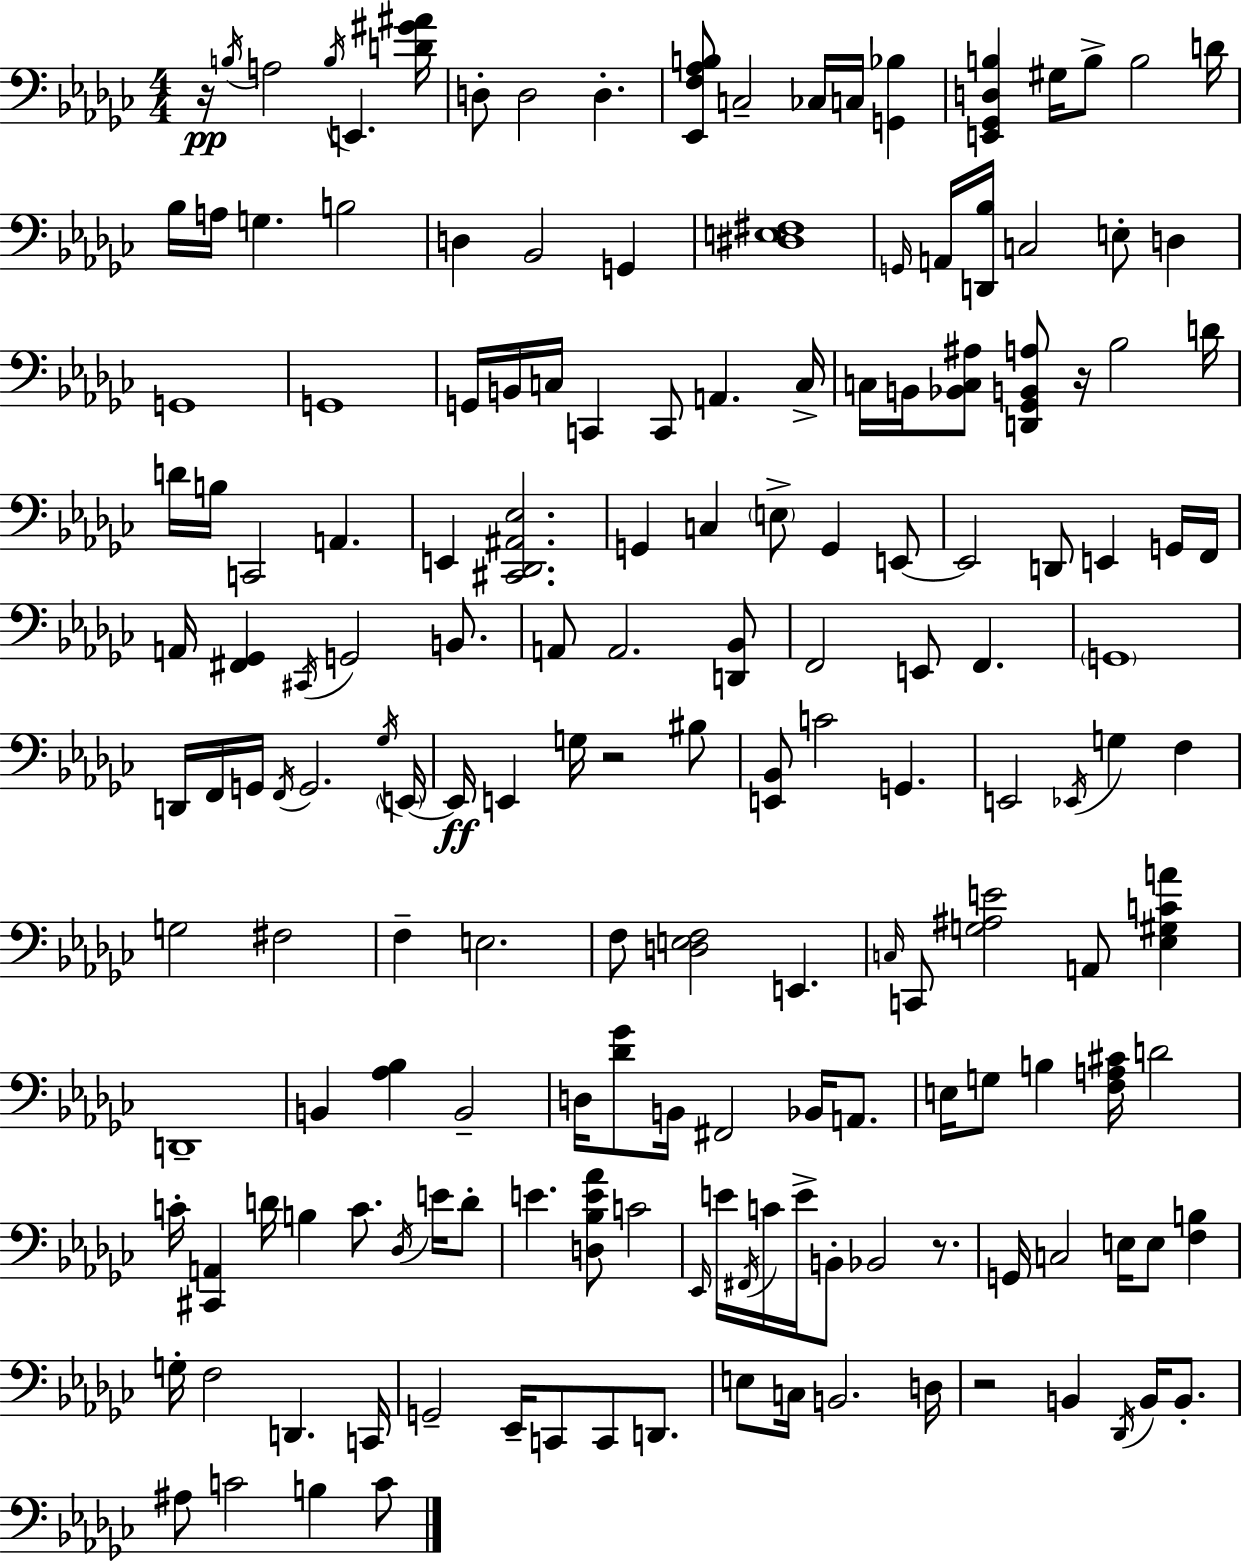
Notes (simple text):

R/s {B3/s} A3/h {B3/s} E2/q. [D4,G#4,A#4]/s D3/e D3/h D3/q. [Eb2,F3,Ab3,B3]/e C3/h Cb3/s C3/s [G2,Bb3]/q [E2,Gb2,D3,B3]/q G#3/s B3/e B3/h D4/s Bb3/s A3/s G3/q. B3/h D3/q Bb2/h G2/q [D#3,E3,F#3]/w {G2/s} A2/s [D2,Bb3]/s C3/h E3/e D3/q G2/w G2/w G2/s B2/s C3/s C2/q C2/e A2/q. C3/s C3/s B2/s [Bb2,C3,A#3]/e [D2,Gb2,B2,A3]/e R/s Bb3/h D4/s D4/s B3/s C2/h A2/q. E2/q [C#2,Db2,A#2,Eb3]/h. G2/q C3/q E3/e G2/q E2/e E2/h D2/e E2/q G2/s F2/s A2/s [F#2,Gb2]/q {C#2/s} G2/h B2/e. A2/e A2/h. [D2,Bb2]/e F2/h E2/e F2/q. G2/w D2/s F2/s G2/s {F2/s} G2/h. {Gb3/s} E2/s E2/s E2/q G3/s R/h B#3/e [E2,Bb2]/e C4/h G2/q. E2/h {Eb2/s} G3/q F3/q G3/h F#3/h F3/q E3/h. F3/e [D3,E3,F3]/h E2/q. {C3/s} C2/e [G3,A#3,E4]/h A2/e [Eb3,G#3,C4,A4]/q D2/w B2/q [Ab3,Bb3]/q B2/h D3/s [Db4,Gb4]/e B2/s F#2/h Bb2/s A2/e. E3/s G3/e B3/q [F3,A3,C#4]/s D4/h C4/s [C#2,A2]/q D4/s B3/q C4/e. {Db3/s} E4/s D4/e E4/q. [D3,Bb3,E4,Ab4]/e C4/h {Eb2/s} E4/s {F#2/s} C4/s E4/s B2/e Bb2/h R/e. G2/s C3/h E3/s E3/e [F3,B3]/q G3/s F3/h D2/q. C2/s G2/h Eb2/s C2/e C2/e D2/e. E3/e C3/s B2/h. D3/s R/h B2/q {Db2/s} B2/s B2/e. A#3/e C4/h B3/q C4/e